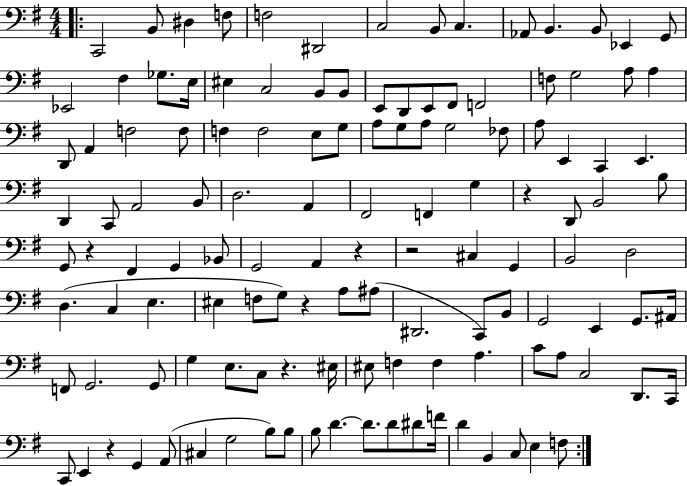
C2/h B2/e D#3/q F3/e F3/h D#2/h C3/h B2/e C3/q. Ab2/e B2/q. B2/e Eb2/q G2/e Eb2/h F#3/q Gb3/e. E3/s E#3/q C3/h B2/e B2/e E2/e D2/e E2/e F#2/e F2/h F3/e G3/h A3/e A3/q D2/e A2/q F3/h F3/e F3/q F3/h E3/e G3/e A3/e G3/e A3/e G3/h Fb3/e A3/e E2/q C2/q E2/q. D2/q C2/e A2/h B2/e D3/h. A2/q F#2/h F2/q G3/q R/q D2/e B2/h B3/e G2/e R/q F#2/q G2/q Bb2/e G2/h A2/q R/q R/h C#3/q G2/q B2/h D3/h D3/q. C3/q E3/q. E#3/q F3/e G3/e R/q A3/e A#3/e D#2/h. C2/e B2/e G2/h E2/q G2/e. A#2/s F2/e G2/h. G2/e G3/q E3/e. C3/e R/q. E#3/s E#3/e F3/q F3/q A3/q. C4/e A3/e C3/h D2/e. C2/s C2/e E2/q R/q G2/q A2/e C#3/q G3/h B3/e B3/e B3/e D4/q. D4/e. D4/e D#4/e F4/s D4/q B2/q C3/e E3/q F3/e